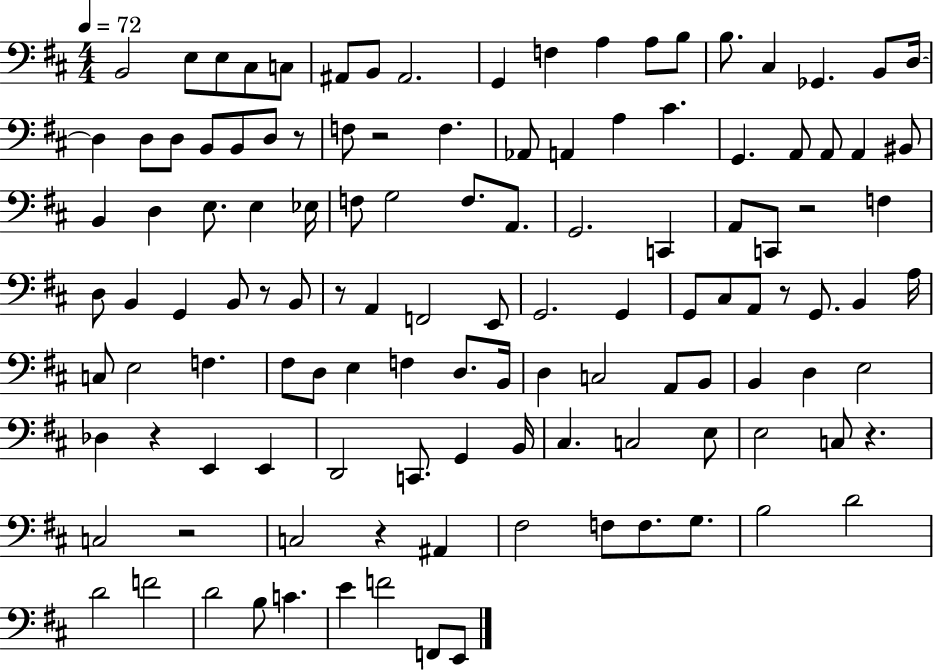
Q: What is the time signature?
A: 4/4